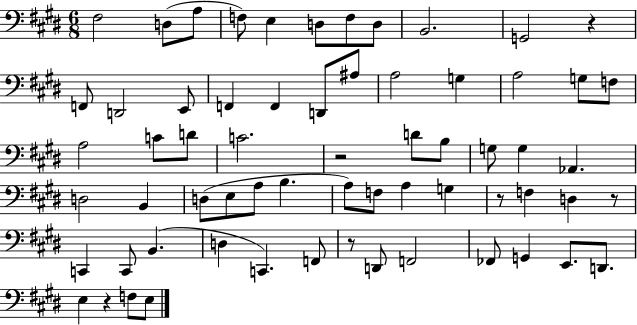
{
  \clef bass
  \numericTimeSignature
  \time 6/8
  \key e \major
  fis2 d8( a8 | f8) e4 d8 f8 d8 | b,2. | g,2 r4 | \break f,8 d,2 e,8 | f,4 f,4 d,8 ais8 | a2 g4 | a2 g8 f8 | \break a2 c'8 d'8 | c'2. | r2 d'8 b8 | g8 g4 aes,4. | \break d2 b,4 | d8( e8 a8 b4. | a8) f8 a4 g4 | r8 f4 d4 r8 | \break c,4 c,8 b,4.( | d4 c,4.) f,8 | r8 d,8 f,2 | fes,8 g,4 e,8. d,8. | \break e4 r4 f8 e8 | \bar "|."
}